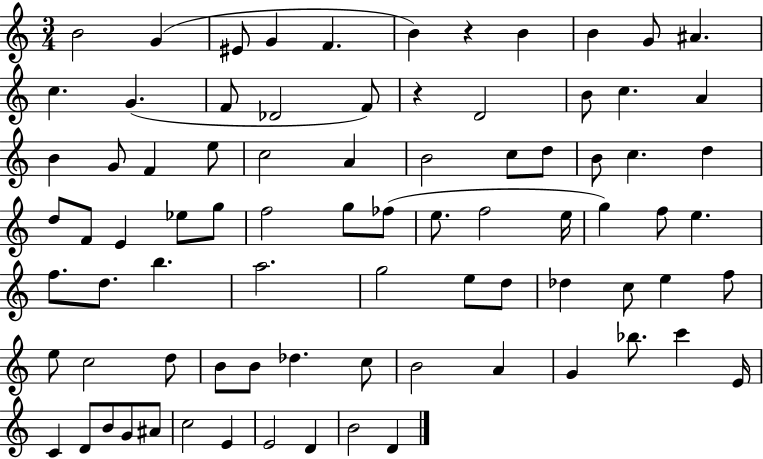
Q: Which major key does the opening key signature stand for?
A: C major